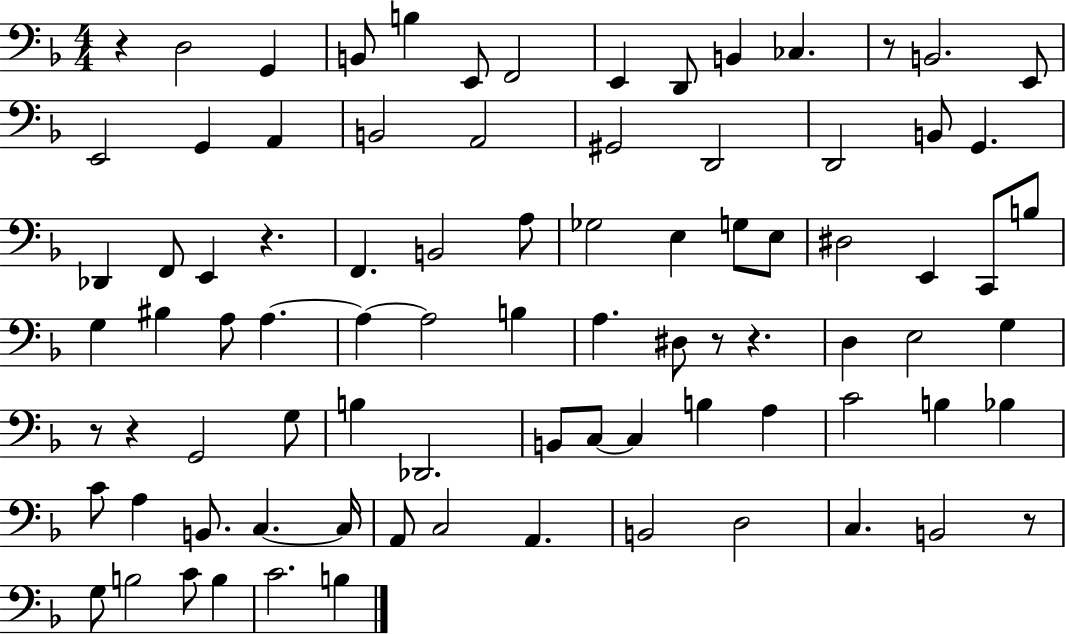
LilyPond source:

{
  \clef bass
  \numericTimeSignature
  \time 4/4
  \key f \major
  r4 d2 g,4 | b,8 b4 e,8 f,2 | e,4 d,8 b,4 ces4. | r8 b,2. e,8 | \break e,2 g,4 a,4 | b,2 a,2 | gis,2 d,2 | d,2 b,8 g,4. | \break des,4 f,8 e,4 r4. | f,4. b,2 a8 | ges2 e4 g8 e8 | dis2 e,4 c,8 b8 | \break g4 bis4 a8 a4.~ | a4~ a2 b4 | a4. dis8 r8 r4. | d4 e2 g4 | \break r8 r4 g,2 g8 | b4 des,2. | b,8 c8~ c4 b4 a4 | c'2 b4 bes4 | \break c'8 a4 b,8. c4.~ c16 | a,8 c2 a,4. | b,2 d2 | c4. b,2 r8 | \break g8 b2 c'8 b4 | c'2. b4 | \bar "|."
}